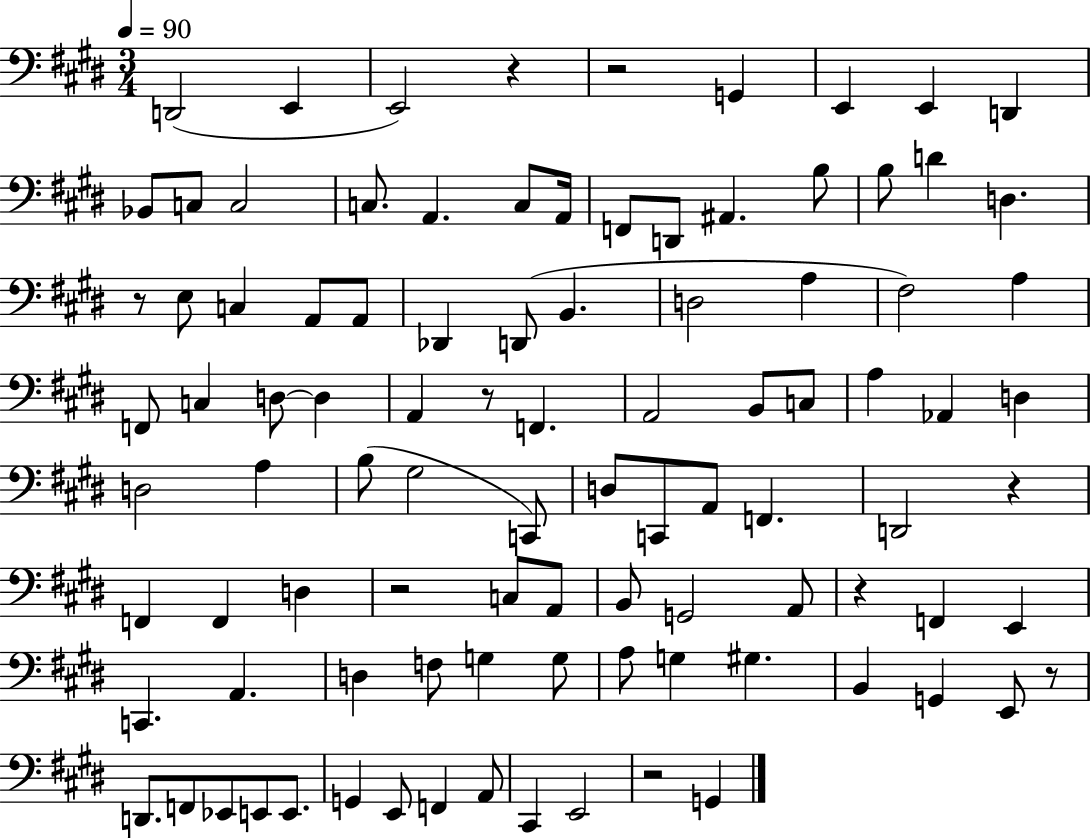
{
  \clef bass
  \numericTimeSignature
  \time 3/4
  \key e \major
  \tempo 4 = 90
  d,2( e,4 | e,2) r4 | r2 g,4 | e,4 e,4 d,4 | \break bes,8 c8 c2 | c8. a,4. c8 a,16 | f,8 d,8 ais,4. b8 | b8 d'4 d4. | \break r8 e8 c4 a,8 a,8 | des,4 d,8( b,4. | d2 a4 | fis2) a4 | \break f,8 c4 d8~ d4 | a,4 r8 f,4. | a,2 b,8 c8 | a4 aes,4 d4 | \break d2 a4 | b8( gis2 c,8) | d8 c,8 a,8 f,4. | d,2 r4 | \break f,4 f,4 d4 | r2 c8 a,8 | b,8 g,2 a,8 | r4 f,4 e,4 | \break c,4. a,4. | d4 f8 g4 g8 | a8 g4 gis4. | b,4 g,4 e,8 r8 | \break d,8. f,8 ees,8 e,8 e,8. | g,4 e,8 f,4 a,8 | cis,4 e,2 | r2 g,4 | \break \bar "|."
}